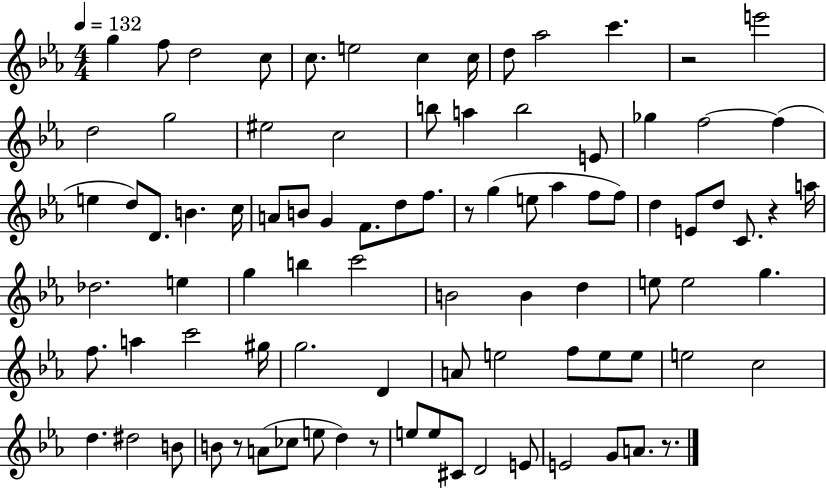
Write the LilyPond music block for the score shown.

{
  \clef treble
  \numericTimeSignature
  \time 4/4
  \key ees \major
  \tempo 4 = 132
  g''4 f''8 d''2 c''8 | c''8. e''2 c''4 c''16 | d''8 aes''2 c'''4. | r2 e'''2 | \break d''2 g''2 | eis''2 c''2 | b''8 a''4 b''2 e'8 | ges''4 f''2~ f''4( | \break e''4 d''8) d'8. b'4. c''16 | a'8 b'8 g'4 f'8. d''8 f''8. | r8 g''4( e''8 aes''4 f''8 f''8) | d''4 e'8 d''8 c'8. r4 a''16 | \break des''2. e''4 | g''4 b''4 c'''2 | b'2 b'4 d''4 | e''8 e''2 g''4. | \break f''8. a''4 c'''2 gis''16 | g''2. d'4 | a'8 e''2 f''8 e''8 e''8 | e''2 c''2 | \break d''4. dis''2 b'8 | b'8 r8 a'8( ces''8 e''8 d''4) r8 | e''8 e''8 cis'8 d'2 e'8 | e'2 g'8 a'8. r8. | \break \bar "|."
}